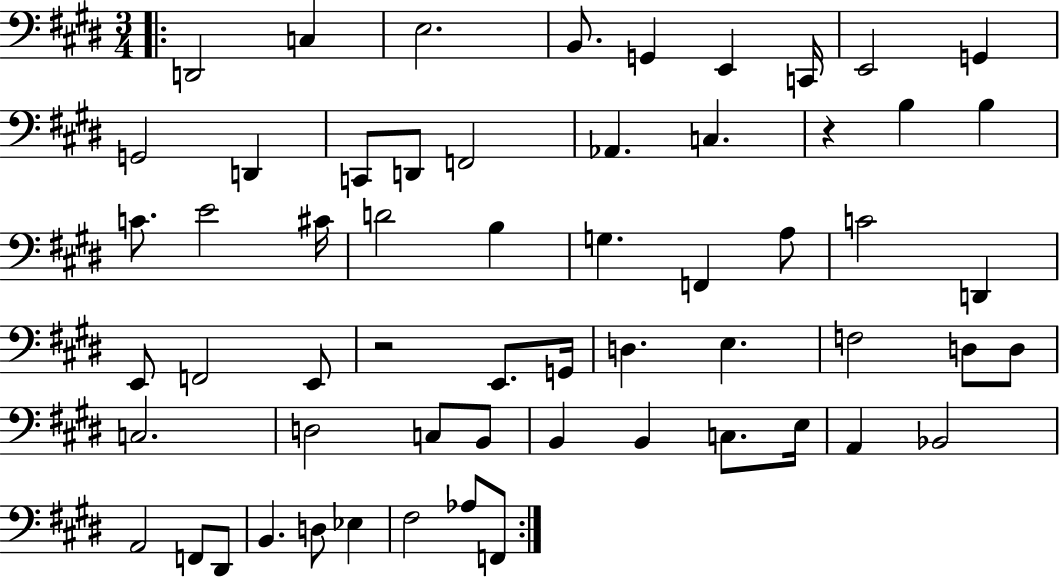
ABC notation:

X:1
T:
M:3/4
L:1/8
K:E clef=bass
|: =D,,4 =C,2 | E,6 | B,,3/2 =G,,2 E,,2 =C,,/2 | E,,4 =G,,2 |
=G,,4 =D,,2 | =C,, =D,, =F,,4 | _A,,3 =C,3 | z2 B,2 B,2 |
=C3/2 E4 ^C/2 | =D4 B,2 | =G,3 =F,,2 A, | =C4 =D,,2 |
E,, =F,,4 E,, | z4 E,,3/2 =G,,/2 | =D,3 E,3 | =F,4 =D, =D, |
=C,6 | =D,4 =C, B,, | B,,2 B,,2 =C,3/2 E,/2 | A,,2 _B,,4 |
A,,4 =F,, D,, | B,,3 =D, _E,2 | F,4 _A, =F,, :|